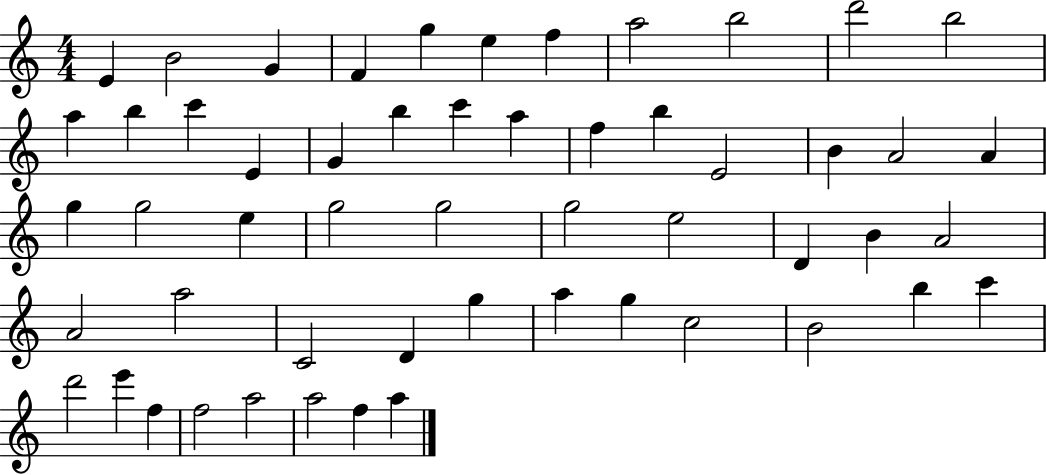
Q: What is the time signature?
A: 4/4